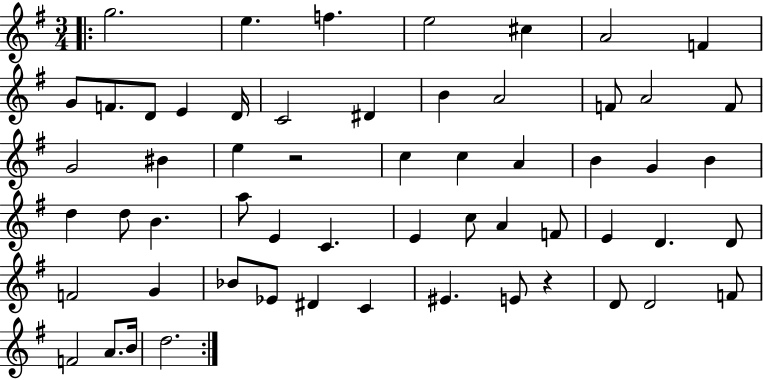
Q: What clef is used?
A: treble